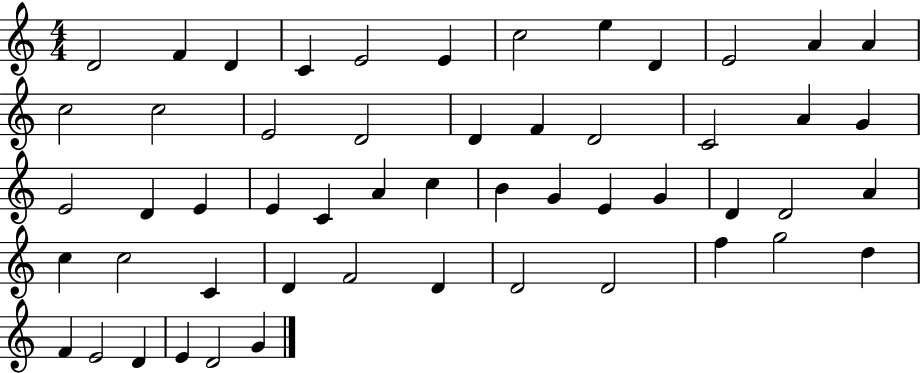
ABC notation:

X:1
T:
M:4/4
L:1/8
K:C
D4 F2 D2 | C2 E4 E2 | c4 e2 D2 | E4 A2 A2 |
c4 c4 | E4 D4 | D2 F2 D4 | C4 A2 G2 |
E4 D2 E2 | E2 C2 A2 c2 | B2 G2 E2 G2 | D2 D4 A2 |
c2 c4 C2 | D2 F4 D2 | D4 D4 | f2 g4 d2 |
F2 E4 D2 | E2 D4 G2 |]